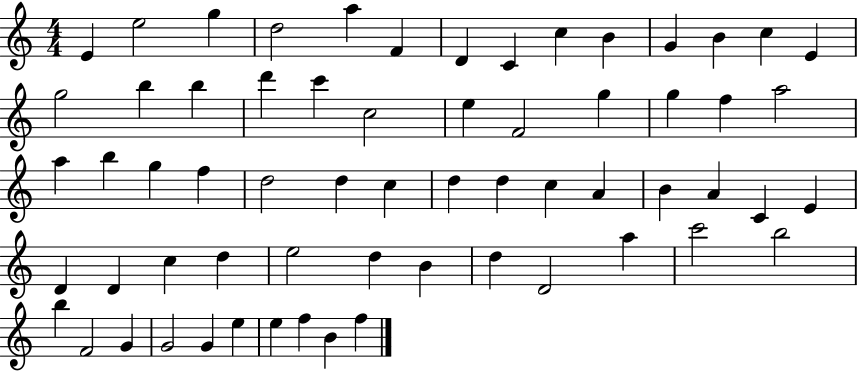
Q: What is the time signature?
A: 4/4